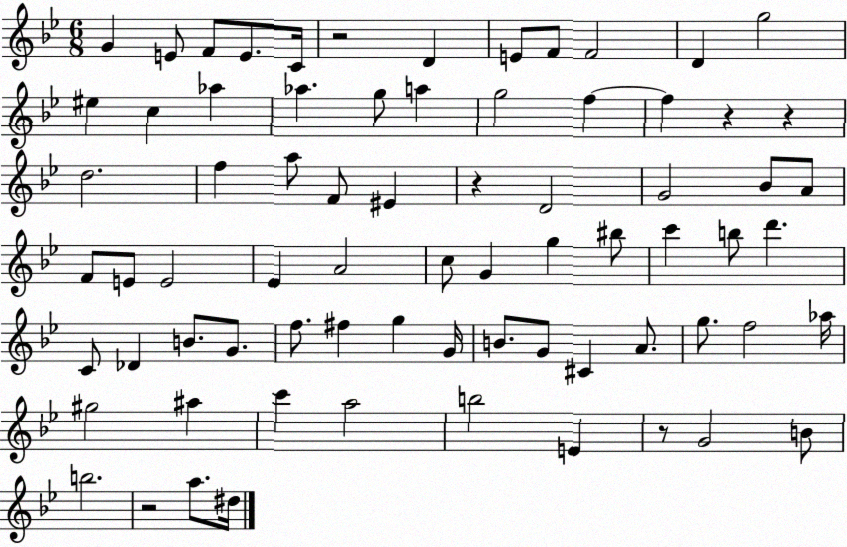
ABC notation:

X:1
T:
M:6/8
L:1/8
K:Bb
G2 =E F =E3/2 C/2 | z4 D2 | =E F F4 | D2 g4 |
^e2 c2 _a2 | _a3 g =a2 | g4 f2- | f2 z2 z2 |
d6 | f2 a F ^E2 | z2 D4 | G4 B A |
F =E =E4 | E2 A4 | c G2 g2 ^b | c'2 =b d'3 |
C _D2 =B3/2 G3/2 | f3/2 ^f2 g2 G/2 | =B3/2 G ^C2 A3/2 | g3/2 f4 _a/2 |
^g4 ^a2 | c'2 a4 | =b4 =E2 | z G4 =B |
=b6 | z4 a3/2 ^d/2 |]